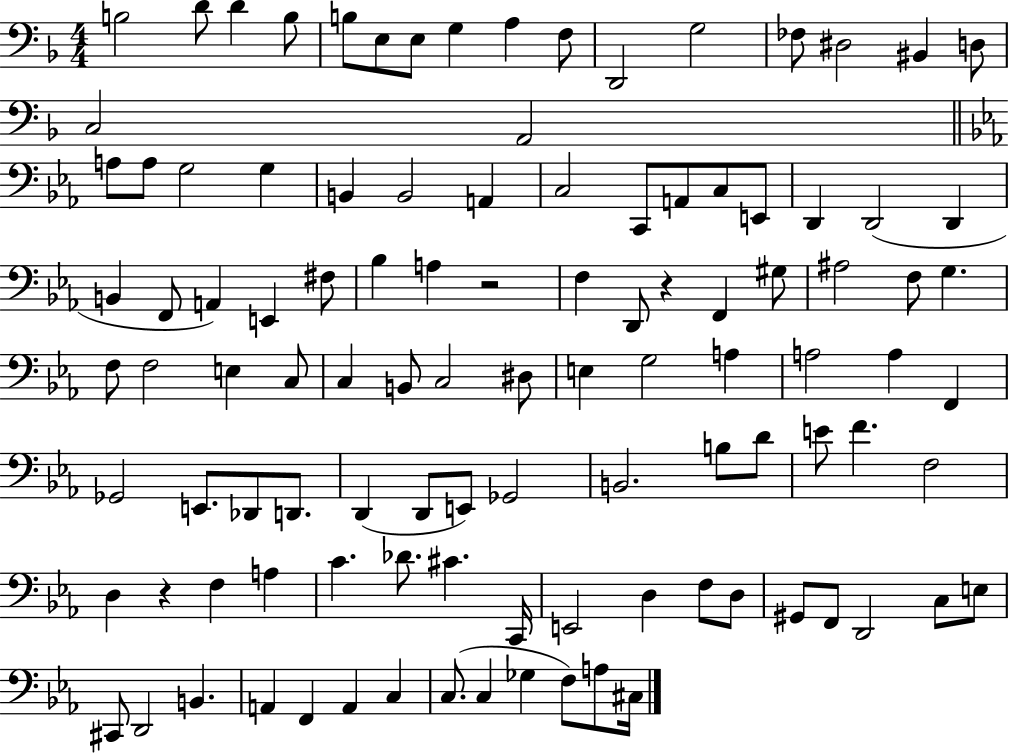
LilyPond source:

{
  \clef bass
  \numericTimeSignature
  \time 4/4
  \key f \major
  b2 d'8 d'4 b8 | b8 e8 e8 g4 a4 f8 | d,2 g2 | fes8 dis2 bis,4 d8 | \break c2 a,2 | \bar "||" \break \key ees \major a8 a8 g2 g4 | b,4 b,2 a,4 | c2 c,8 a,8 c8 e,8 | d,4 d,2( d,4 | \break b,4 f,8 a,4) e,4 fis8 | bes4 a4 r2 | f4 d,8 r4 f,4 gis8 | ais2 f8 g4. | \break f8 f2 e4 c8 | c4 b,8 c2 dis8 | e4 g2 a4 | a2 a4 f,4 | \break ges,2 e,8. des,8 d,8. | d,4( d,8 e,8) ges,2 | b,2. b8 d'8 | e'8 f'4. f2 | \break d4 r4 f4 a4 | c'4. des'8. cis'4. c,16 | e,2 d4 f8 d8 | gis,8 f,8 d,2 c8 e8 | \break cis,8 d,2 b,4. | a,4 f,4 a,4 c4 | c8.( c4 ges4 f8) a8 cis16 | \bar "|."
}